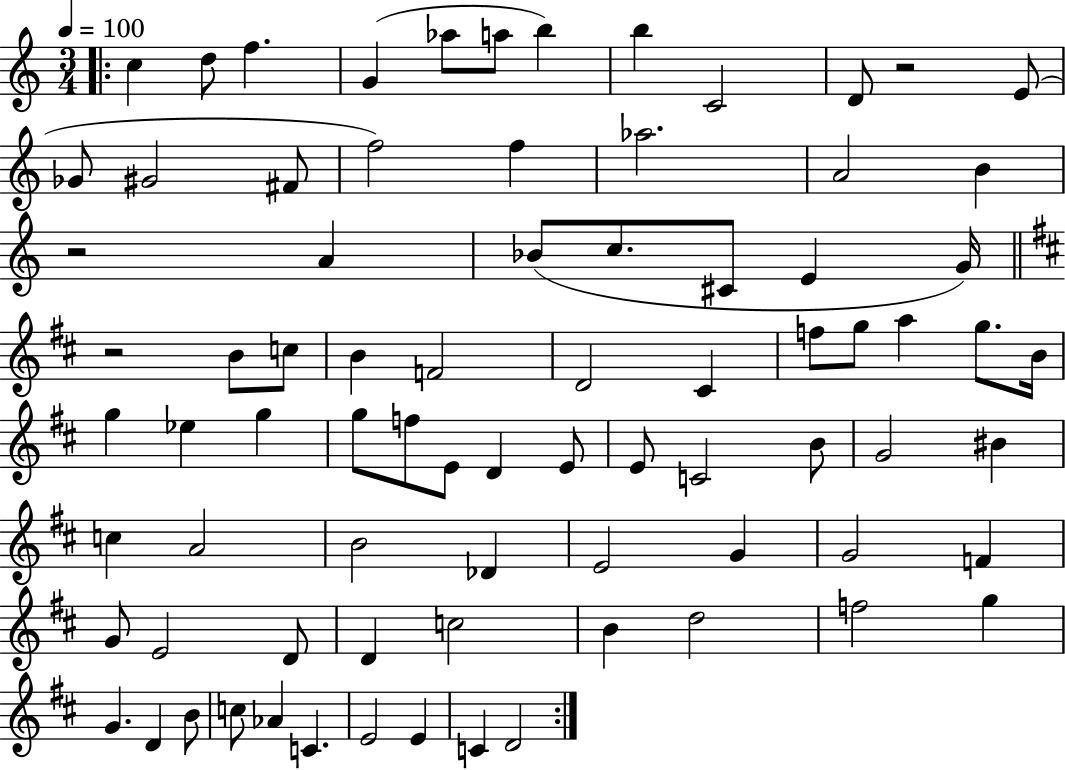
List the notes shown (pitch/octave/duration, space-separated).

C5/q D5/e F5/q. G4/q Ab5/e A5/e B5/q B5/q C4/h D4/e R/h E4/e Gb4/e G#4/h F#4/e F5/h F5/q Ab5/h. A4/h B4/q R/h A4/q Bb4/e C5/e. C#4/e E4/q G4/s R/h B4/e C5/e B4/q F4/h D4/h C#4/q F5/e G5/e A5/q G5/e. B4/s G5/q Eb5/q G5/q G5/e F5/e E4/e D4/q E4/e E4/e C4/h B4/e G4/h B#4/q C5/q A4/h B4/h Db4/q E4/h G4/q G4/h F4/q G4/e E4/h D4/e D4/q C5/h B4/q D5/h F5/h G5/q G4/q. D4/q B4/e C5/e Ab4/q C4/q. E4/h E4/q C4/q D4/h